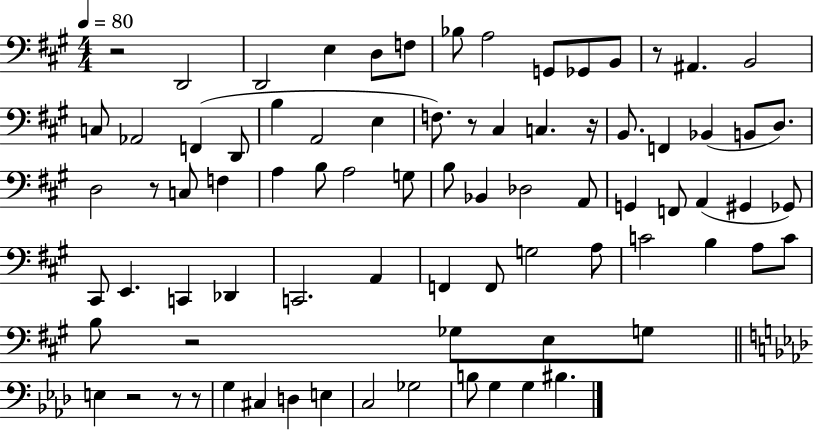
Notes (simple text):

R/h D2/h D2/h E3/q D3/e F3/e Bb3/e A3/h G2/e Gb2/e B2/e R/e A#2/q. B2/h C3/e Ab2/h F2/q D2/e B3/q A2/h E3/q F3/e. R/e C#3/q C3/q. R/s B2/e. F2/q Bb2/q B2/e D3/e. D3/h R/e C3/e F3/q A3/q B3/e A3/h G3/e B3/e Bb2/q Db3/h A2/e G2/q F2/e A2/q G#2/q Gb2/e C#2/e E2/q. C2/q Db2/q C2/h. A2/q F2/q F2/e G3/h A3/e C4/h B3/q A3/e C4/e B3/e R/h Gb3/e E3/e G3/e E3/q R/h R/e R/e G3/q C#3/q D3/q E3/q C3/h Gb3/h B3/e G3/q G3/q B#3/q.